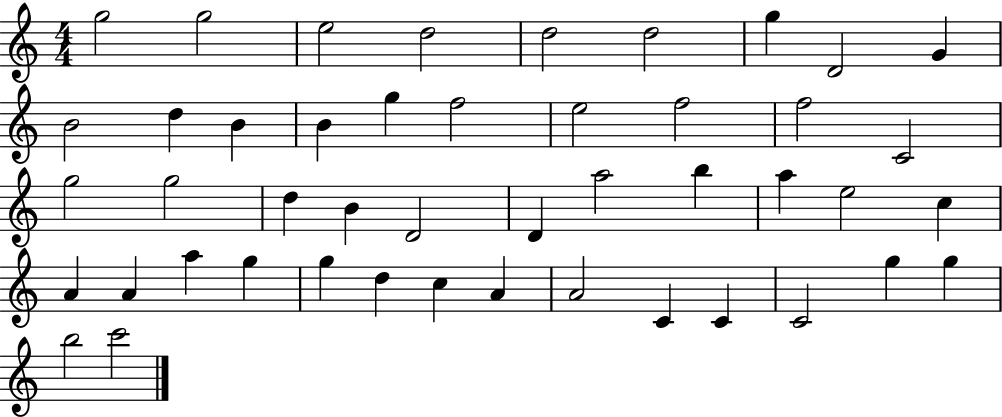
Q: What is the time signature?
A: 4/4